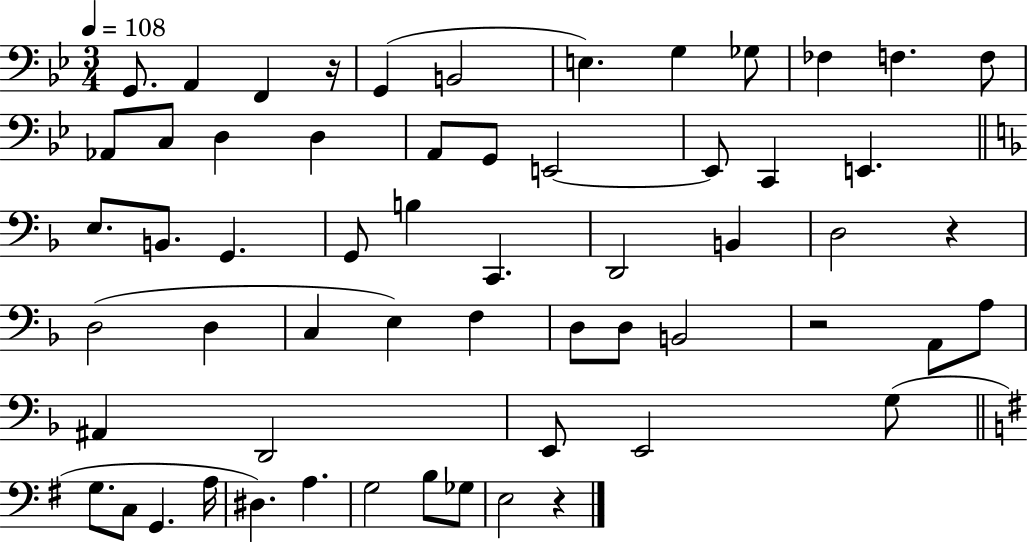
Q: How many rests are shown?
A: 4